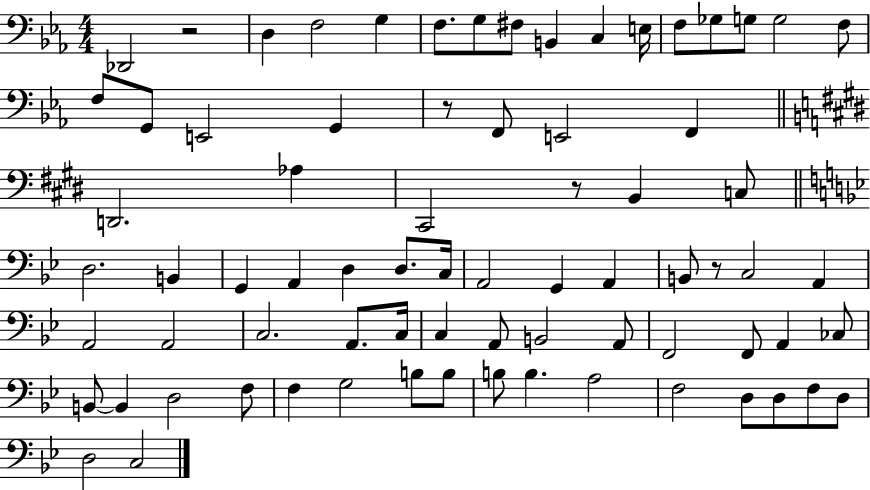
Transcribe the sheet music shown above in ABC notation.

X:1
T:
M:4/4
L:1/8
K:Eb clef=bass
_D,,4 z4 | D,2 F,4 G,2 | F,3/2 G, ^F, =B,,2 C,2 =E,/2 | F, _G, =G, =G,4 F, |
F, G,, =E,,4 G,,2 | z F,, =E,,4 F,,2 ||
K:E clef=bass
=D,,6 _A,2 | C,,4 z B,,2 =C, ||
K:Bb clef=bass
D,6 =B,,2 | G,,2 A,,2 D,2 D,3/2 C,/2 | A,,4 G,,2 A,,2 | =B,, z C,4 A,,2 |
A,,4 A,,4 | C,6 A,,3/2 C,/2 | C,2 A,, =B,,4 A,, | F,,4 F,, A,,2 _C, |
=B,,- =B,,2 D,4 F, | F,2 G,4 =B, =B, | =B, =B,3 A,4 | F,4 D, D, F, D, |
D,4 C,4 |]